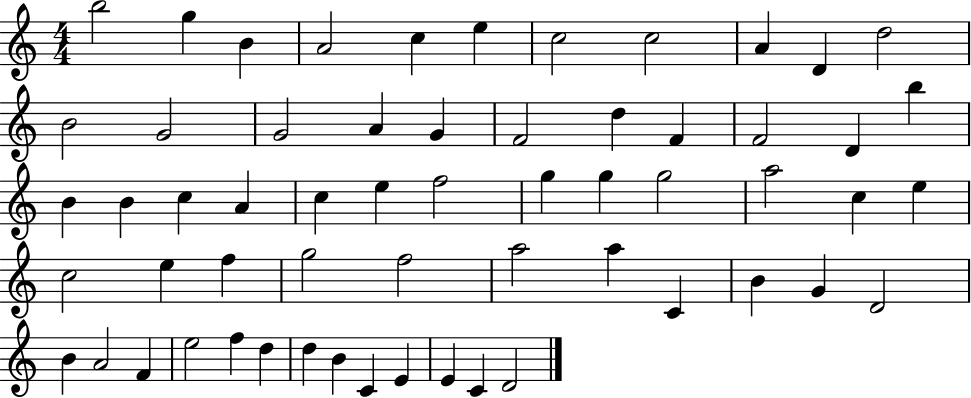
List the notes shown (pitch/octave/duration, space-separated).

B5/h G5/q B4/q A4/h C5/q E5/q C5/h C5/h A4/q D4/q D5/h B4/h G4/h G4/h A4/q G4/q F4/h D5/q F4/q F4/h D4/q B5/q B4/q B4/q C5/q A4/q C5/q E5/q F5/h G5/q G5/q G5/h A5/h C5/q E5/q C5/h E5/q F5/q G5/h F5/h A5/h A5/q C4/q B4/q G4/q D4/h B4/q A4/h F4/q E5/h F5/q D5/q D5/q B4/q C4/q E4/q E4/q C4/q D4/h